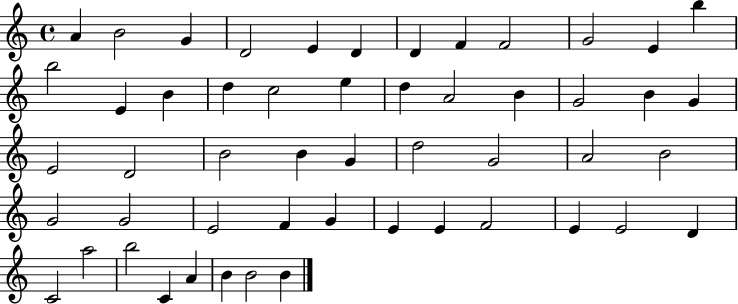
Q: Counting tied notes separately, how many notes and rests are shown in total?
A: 52